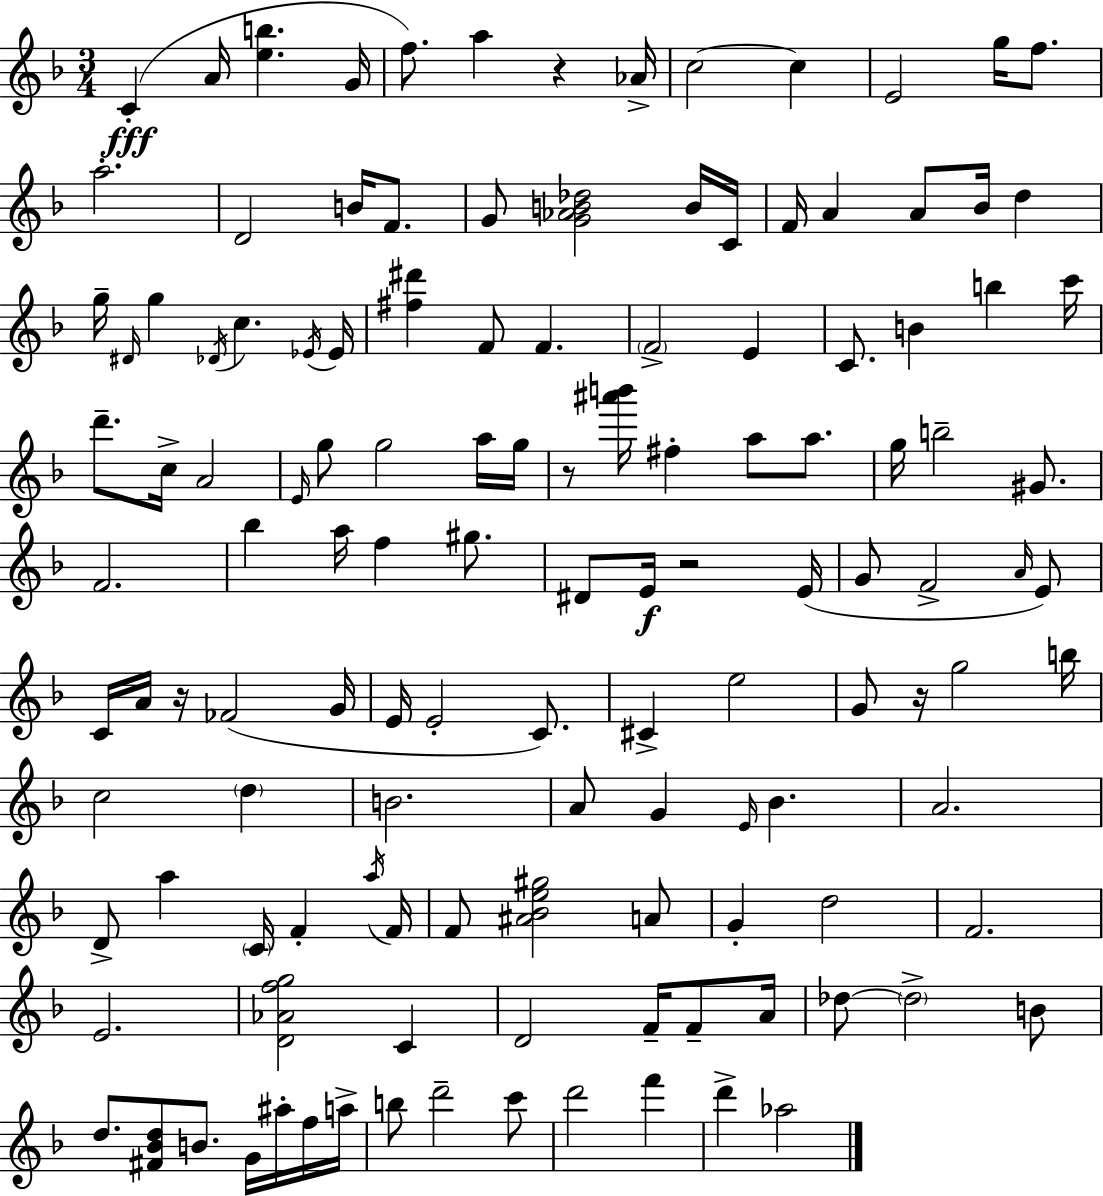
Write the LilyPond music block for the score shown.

{
  \clef treble
  \numericTimeSignature
  \time 3/4
  \key f \major
  c'4-.(\fff a'16 <e'' b''>4. g'16 | f''8.) a''4 r4 aes'16-> | c''2~ c''4 | e'2 g''16 f''8. | \break a''2.-. | d'2 b'16 f'8. | g'8 <g' aes' b' des''>2 b'16 c'16 | f'16 a'4 a'8 bes'16 d''4 | \break g''16-- \grace { dis'16 } g''4 \acciaccatura { des'16 } c''4. \acciaccatura { ees'16 } ees'16 | <fis'' dis'''>4 f'8 f'4. | \parenthesize f'2-> e'4 | c'8. b'4 b''4 c'''16 | \break d'''8.-- c''16-> a'2 | \grace { e'16 } g''8 g''2 a''16 g''16 | r8 <ais''' b'''>16 fis''4-. a''8 a''8. | g''16 b''2-- gis'8. | \break f'2. | bes''4 a''16 f''4 gis''8. | dis'8 e'16\f r2 e'16( | g'8 f'2-> \grace { a'16 } e'8) | \break c'16 a'16 r16 fes'2( g'16 | e'16 e'2-. c'8.) | cis'4-> e''2 | g'8 r16 g''2 b''16 | \break c''2 \parenthesize d''4 | b'2. | a'8 g'4 \grace { e'16 } bes'4. | a'2. | \break d'8-> a''4 \parenthesize c'16 f'4-. \acciaccatura { a''16 } f'16 | f'8 <ais' bes' e'' gis''>2 a'8 | g'4-. d''2 | f'2. | \break e'2. | <d' aes' f'' g''>2 c'4 | d'2 f'16-- f'8-- a'16 | des''8~ \parenthesize des''2-> b'8 | \break d''8. <fis' bes' d''>8 b'8. g'16 ais''16-. f''16 a''16-> | b''8 d'''2-- c'''8 | d'''2 f'''4 | d'''4-> aes''2 | \break \bar "|."
}